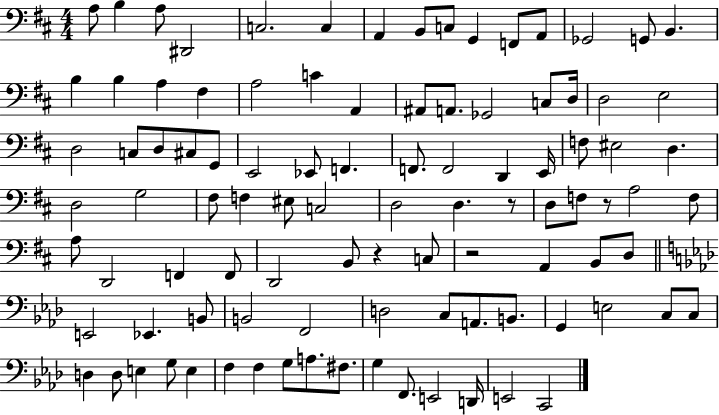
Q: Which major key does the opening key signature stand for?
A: D major